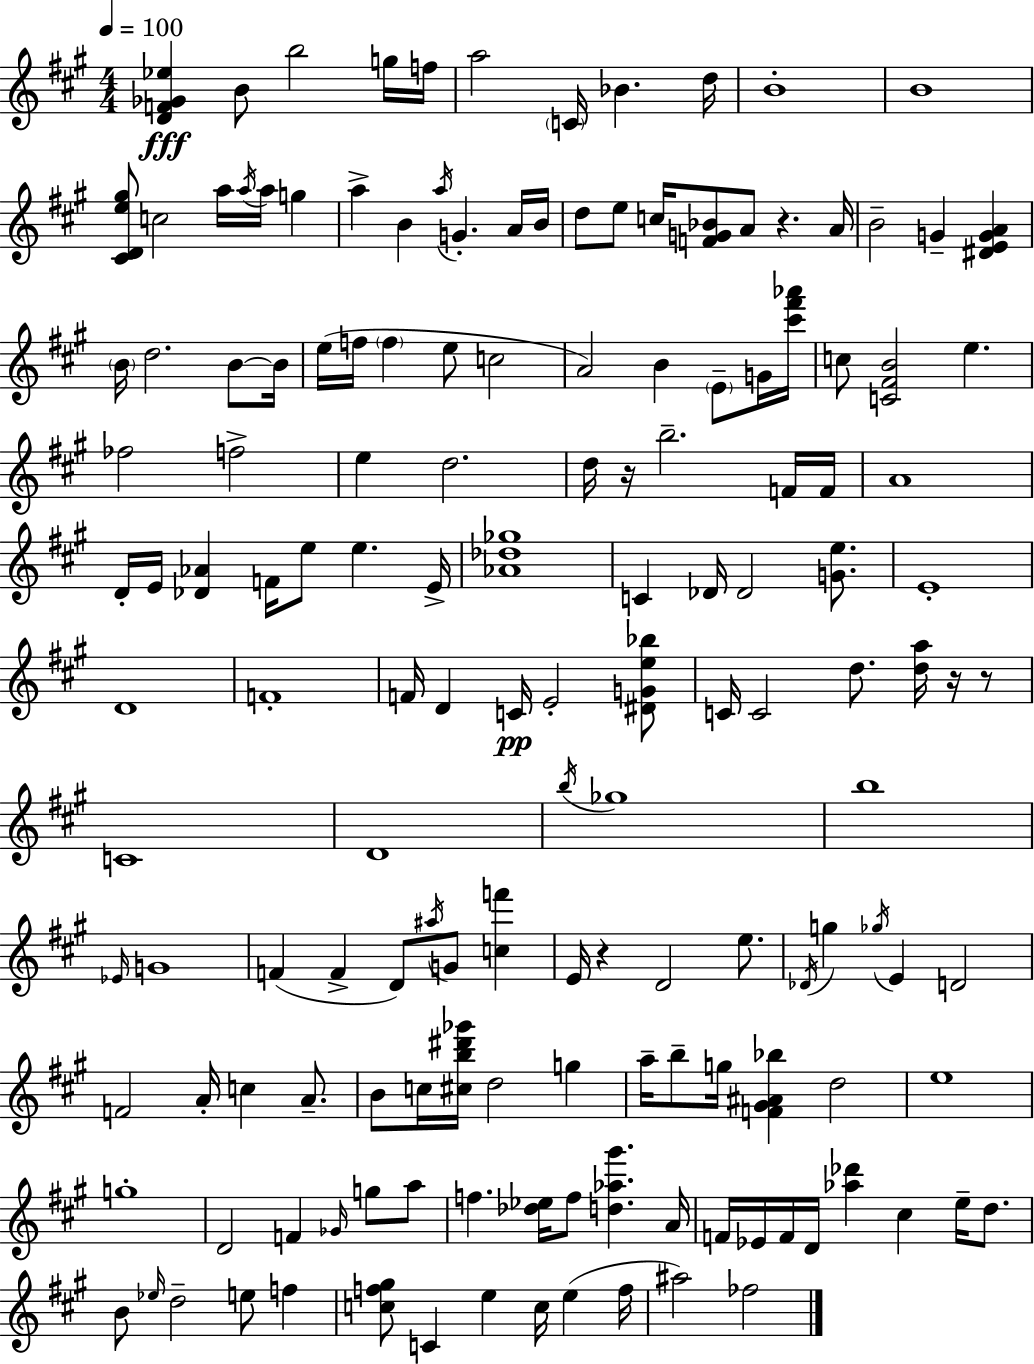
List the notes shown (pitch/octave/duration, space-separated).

[D4,F4,Gb4,Eb5]/q B4/e B5/h G5/s F5/s A5/h C4/s Bb4/q. D5/s B4/w B4/w [C#4,D4,E5,G#5]/e C5/h A5/s {A5/s} A5/s G5/q A5/q B4/q {A5/s} G4/q. A4/s B4/s D5/e E5/e C5/s [F4,G4,Bb4]/e A4/e R/q. A4/s B4/h G4/q [D#4,E4,G4,A4]/q B4/s D5/h. B4/e B4/s E5/s F5/s F5/q E5/e C5/h A4/h B4/q E4/e G4/s [C#6,F#6,Ab6]/s C5/e [C4,F#4,B4]/h E5/q. Fb5/h F5/h E5/q D5/h. D5/s R/s B5/h. F4/s F4/s A4/w D4/s E4/s [Db4,Ab4]/q F4/s E5/e E5/q. E4/s [Ab4,Db5,Gb5]/w C4/q Db4/s Db4/h [G4,E5]/e. E4/w D4/w F4/w F4/s D4/q C4/s E4/h [D#4,G4,E5,Bb5]/e C4/s C4/h D5/e. [D5,A5]/s R/s R/e C4/w D4/w {B5/s} Gb5/w B5/w {Eb4/s} G4/w F4/q F4/q D4/e {A#5/s} G4/e [C5,F6]/q E4/s R/q D4/h E5/e. {Db4/s} G5/q {Gb5/s} E4/q D4/h F4/h A4/s C5/q A4/e. B4/e C5/s [C#5,B5,D#6,Gb6]/s D5/h G5/q A5/s B5/e G5/s [F4,G#4,A#4,Bb5]/q D5/h E5/w G5/w D4/h F4/q {Gb4/s} G5/e A5/e F5/q. [Db5,Eb5]/s F5/e [D5,Ab5,G#6]/q. A4/s F4/s Eb4/s F4/s D4/s [Ab5,Db6]/q C#5/q E5/s D5/e. B4/e {Eb5/s} D5/h E5/e F5/q [C5,F5,G#5]/e C4/q E5/q C5/s E5/q F5/s A#5/h Fb5/h